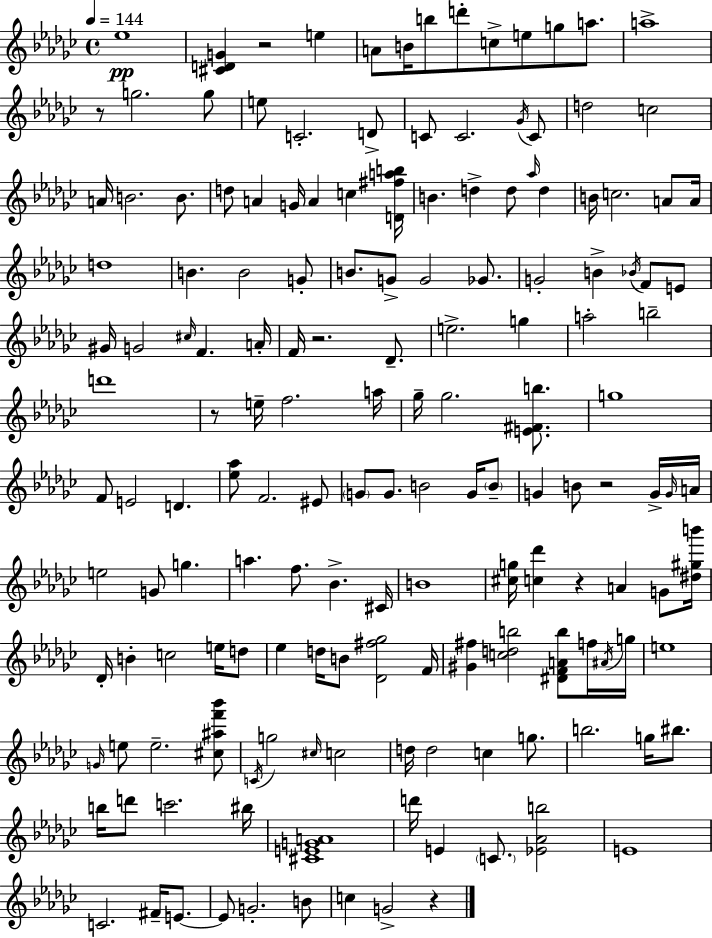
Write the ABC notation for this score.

X:1
T:
M:C
L:1/8
Q:1/4=144
K:Ebm
!pp!e8 | [^C=D=G]2 z4 =e2 | =A =B/2 =b .=d' !accent!=c =e =g =a3/2 | !accent!=a8 |
z =g6 =g | =e .=C6 !accent!=D | =C =C6 {/G/2} =C | =d4 =c4 |
=A/2 =B6 =B3/2 | =d =A2 =G/2 =A2 =c2 [=D^f=a=b]/2 | =B3 !accent!=d2 =d {a/2} =d2 | =B/2 =c6 =A =A/2 |
=d8 | =B3 =B4 .=G | =B3/2 !accent!=G =G4 _G3/2 | .=G4 !accent!=B2 {/_B/2} F =E |
^G/2 =G4 {^c/2} F3 .=A/2 | F/2 z6 !tenuto!D3/2 | !accent!=e6 =g2 | .=a4 !tenuto!=b4 |
=d'8 | z !tenuto!=e/2 f6 =a/2 | !tenuto!g/2 g6 [=E^F=b]3/2 | =g8 |
F =E4 =D3 | [ea] F6 ^E | =G =G3/2 =B4 =G/2 !tenuto!=B | =G2 =B z4 !accent!=G/2 {=G/2} =A/2 |
=e4 =G =g3 | =a3 f3/2 !accent!B3 ^C/2 | =B8 | [^c=g]/2 [=cd']2 z2 =A2 =G [^d^g=b']/2 |
.D/2 .=B2 =c4 =e/2 =d | e2 =d/2 =B [_D^fg]4 =F/2 | [^G^f]2 [=c=d=b]4 [^D=F=A=b] =f/2 {/^A/2} =g/2 | =e8 |
{=G/2} =e !tenuto!=e6 [^c^af'b'] | {/=C/2} =g4 {^c/2} =c4 | =d/2 =d4 =c2 =g3/2 | =b6 =g/2 ^b3/2 |
=b/2 =d' =c'6 ^b/2 | [^C=E=G=A]8 | =d'/2 =E2 =C3/2 [_EA=b]4 | =E8 |
=C6 !tenuto!^F/2 =E3/2- | =E .=G6 =B | =c2 !accent!=G4 z2 |]